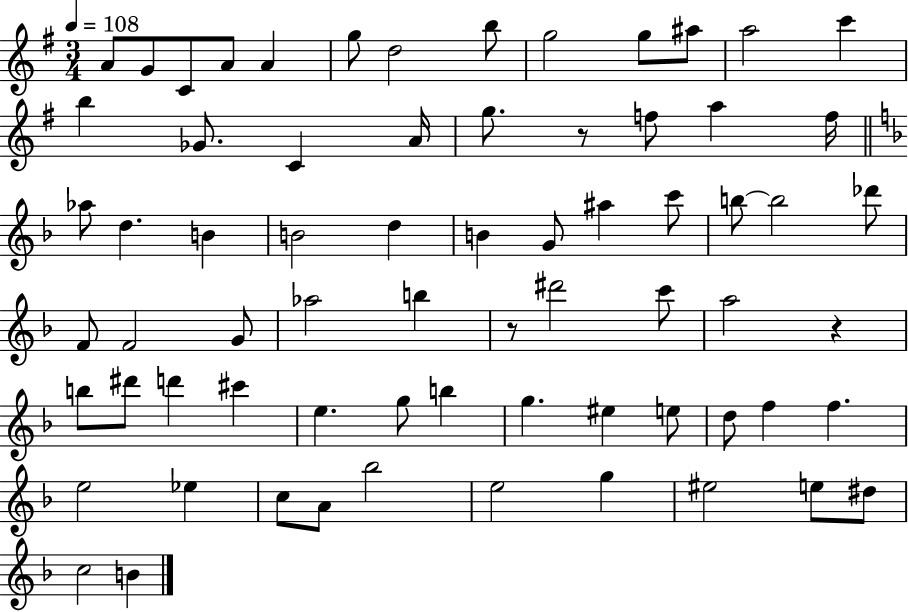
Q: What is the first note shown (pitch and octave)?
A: A4